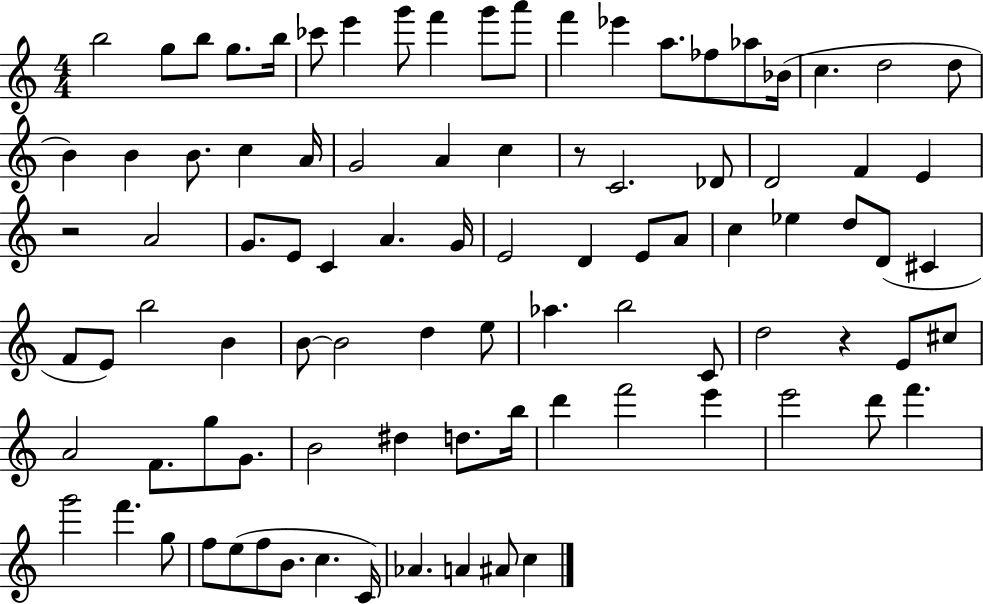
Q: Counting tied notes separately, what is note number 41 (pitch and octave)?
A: D4